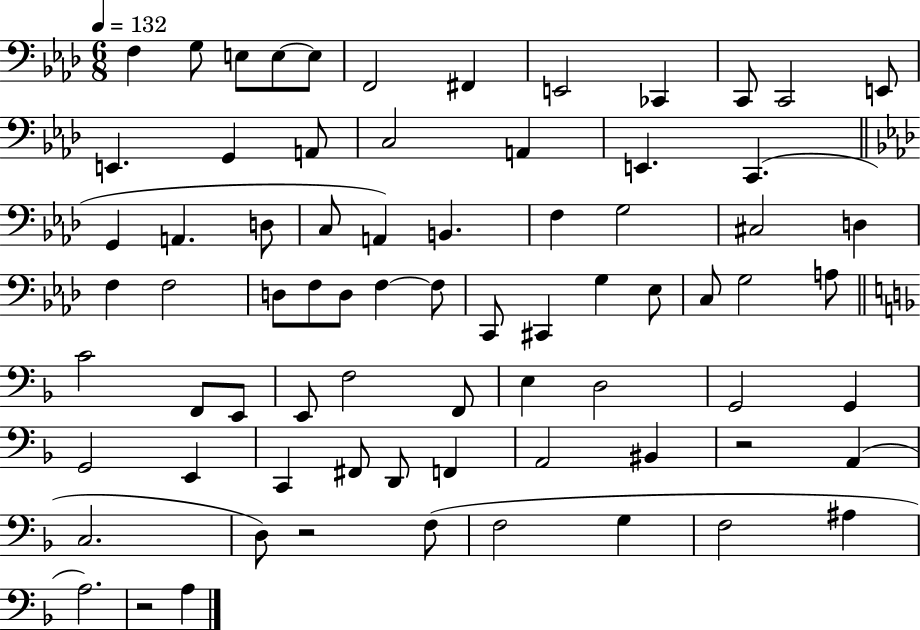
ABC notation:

X:1
T:
M:6/8
L:1/8
Q:1/4=132
K:Ab clef=bass
F,2 G, =E, =E,- =E, | F,,4 ^F,,2 | =E,,4 _C,,2 | C,, C,,4 =E,, |
=E,,3 G,,2 =A,, | C,4 =A,,2 | =E,,3 (C,,3 ||
K:Ab clef=bass
G,,2 =A,,3 =D, | C, =A,,2) =B,,3 | F,2 G,4 | ^C,4 =D,2 |
F,2 F,4 | =D, F, =D, F,2- F, | C,, ^C,,2 G,2 E, | C, G,4 =A, ||
K:Dm clef=bass
C4 F,, E,, | E,, F,4 F,, | E,2 D,4 | G,,4 G,,2 |
G,,4 E,,2 | C,,2 ^F,, D,, =F,,2 | A,,4 ^B,,2 | z4 (A,,2 |
C,6 | D,) z4 (F, | F,4 G,2 | F,4 ^A,2 |
A,6) | z4 A,2 |]